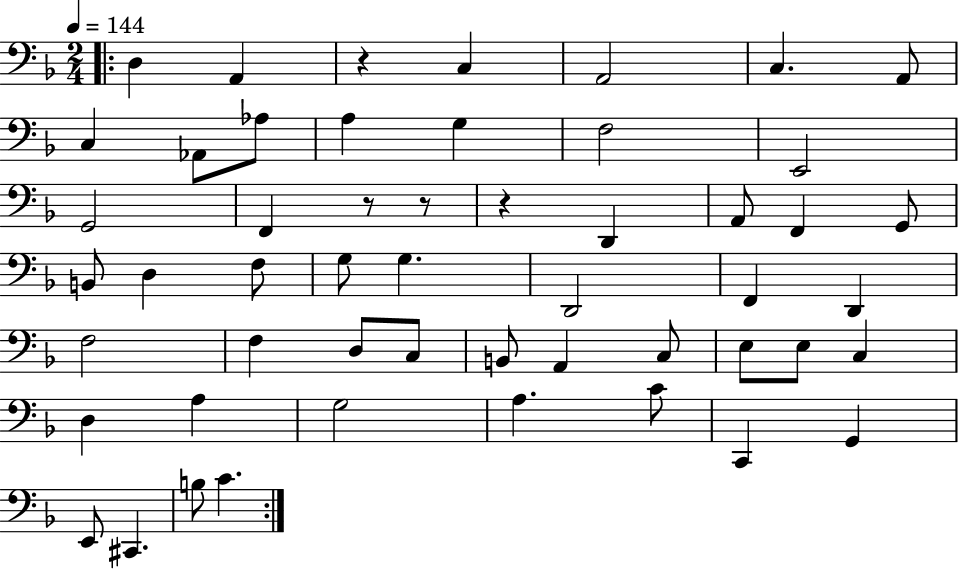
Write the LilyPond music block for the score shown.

{
  \clef bass
  \numericTimeSignature
  \time 2/4
  \key f \major
  \tempo 4 = 144
  \repeat volta 2 { \bar ".|:" d4 a,4 | r4 c4 | a,2 | c4. a,8 | \break c4 aes,8 aes8 | a4 g4 | f2 | e,2 | \break g,2 | f,4 r8 r8 | r4 d,4 | a,8 f,4 g,8 | \break b,8 d4 f8 | g8 g4. | d,2 | f,4 d,4 | \break f2 | f4 d8 c8 | b,8 a,4 c8 | e8 e8 c4 | \break d4 a4 | g2 | a4. c'8 | c,4 g,4 | \break e,8 cis,4. | b8 c'4. | }
}